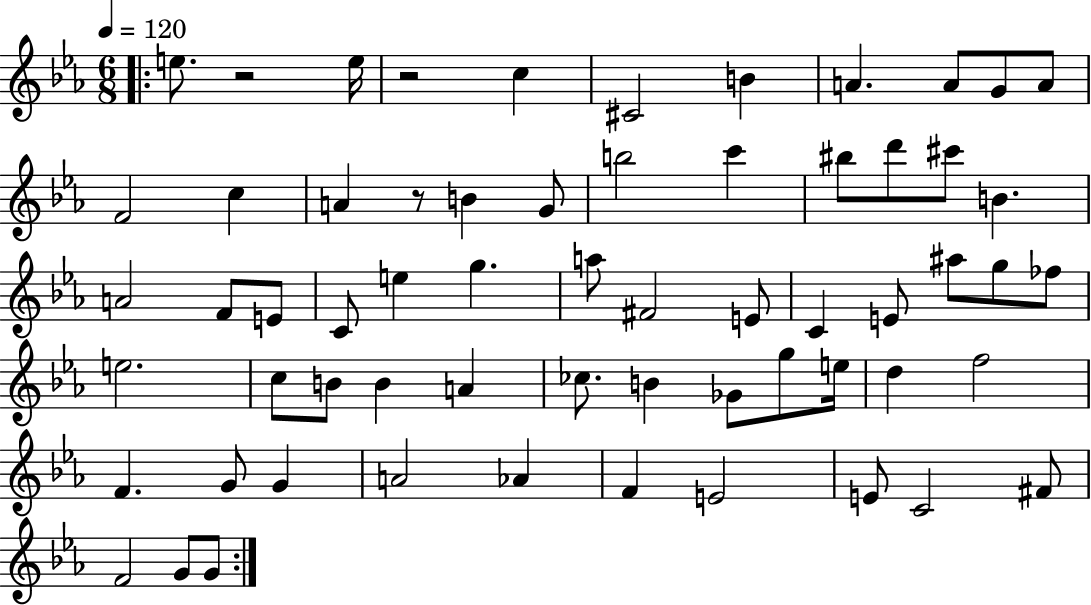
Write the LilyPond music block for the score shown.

{
  \clef treble
  \numericTimeSignature
  \time 6/8
  \key ees \major
  \tempo 4 = 120
  \repeat volta 2 { \bar ".|:" e''8. r2 e''16 | r2 c''4 | cis'2 b'4 | a'4. a'8 g'8 a'8 | \break f'2 c''4 | a'4 r8 b'4 g'8 | b''2 c'''4 | bis''8 d'''8 cis'''8 b'4. | \break a'2 f'8 e'8 | c'8 e''4 g''4. | a''8 fis'2 e'8 | c'4 e'8 ais''8 g''8 fes''8 | \break e''2. | c''8 b'8 b'4 a'4 | ces''8. b'4 ges'8 g''8 e''16 | d''4 f''2 | \break f'4. g'8 g'4 | a'2 aes'4 | f'4 e'2 | e'8 c'2 fis'8 | \break f'2 g'8 g'8 | }
}